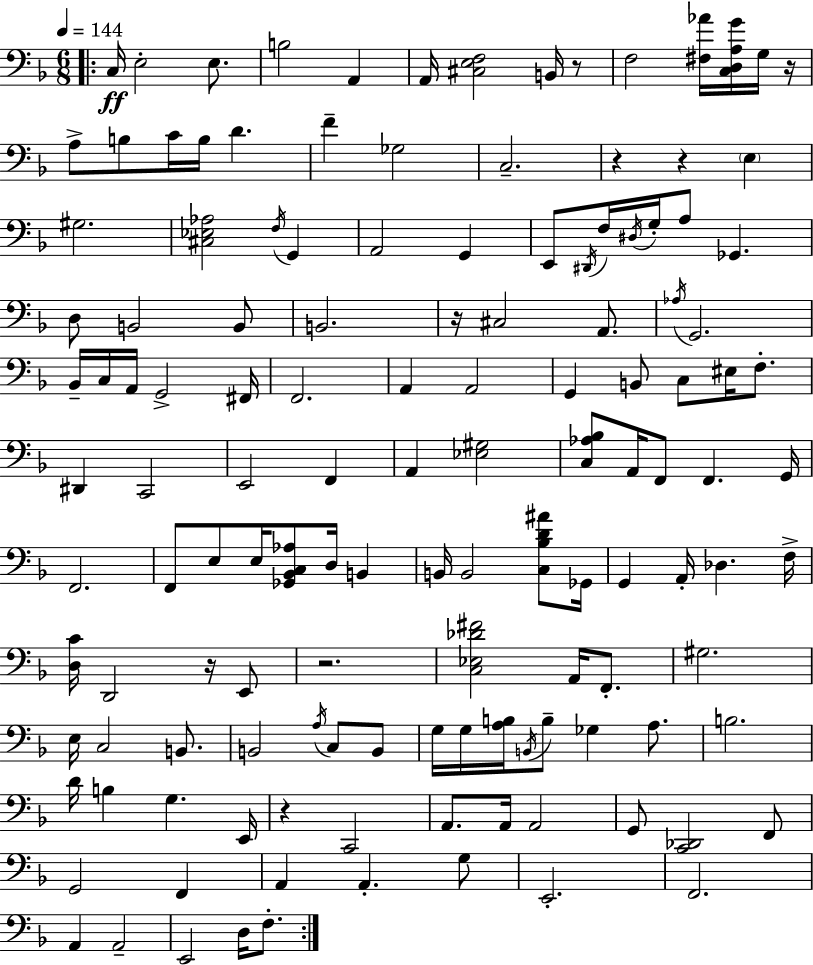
{
  \clef bass
  \numericTimeSignature
  \time 6/8
  \key f \major
  \tempo 4 = 144
  \repeat volta 2 { \bar ".|:" c16\ff e2-. e8. | b2 a,4 | a,16 <cis e f>2 b,16 r8 | f2 <fis aes'>16 <c d a g'>16 g16 r16 | \break a8-> b8 c'16 b16 d'4. | f'4-- ges2 | c2.-- | r4 r4 \parenthesize e4 | \break gis2. | <cis ees aes>2 \acciaccatura { f16 } g,4 | a,2 g,4 | e,8 \acciaccatura { dis,16 } f16 \acciaccatura { dis16 } g16-. a8 ges,4. | \break d8 b,2 b,8 | b,2. | r16 cis2 a,8. | \acciaccatura { aes16 } g,2. | \break bes,16-- c16 a,16 g,2-> fis,16 | f,2. | a,4 a,2 | g,4 b,8 c8 eis16 f8.-. | \break dis,4 c,2 | e,2 f,4 | a,4 <ees gis>2 | <c aes bes>8 a,16 f,8 f,4. g,16 | \break f,2. | f,8 e8 e16 <ges, bes, c aes>8 d16 b,4 | b,16 b,2 <c bes d' ais'>8 ges,16 | g,4 a,16-. des4. f16-> | \break <d c'>16 d,2 r16 e,8 | r2. | <c ees des' fis'>2 a,16 f,8.-. | gis2. | \break e16 c2 b,8. | b,2 \acciaccatura { a16 } c8 b,8 | g16 g16 <a b>16 \acciaccatura { b,16 } b8-- ges4 a8. | b2. | \break d'16 b4 g4. e,16 | r4 c,2 | a,8. a,16 a,2 | g,8 <c, des,>2 f,8 | \break g,2 f,4 | a,4 a,4.-. g8 | e,2.-. | f,2. | \break a,4 a,2-- | e,2 d16 f8.-. | }
}